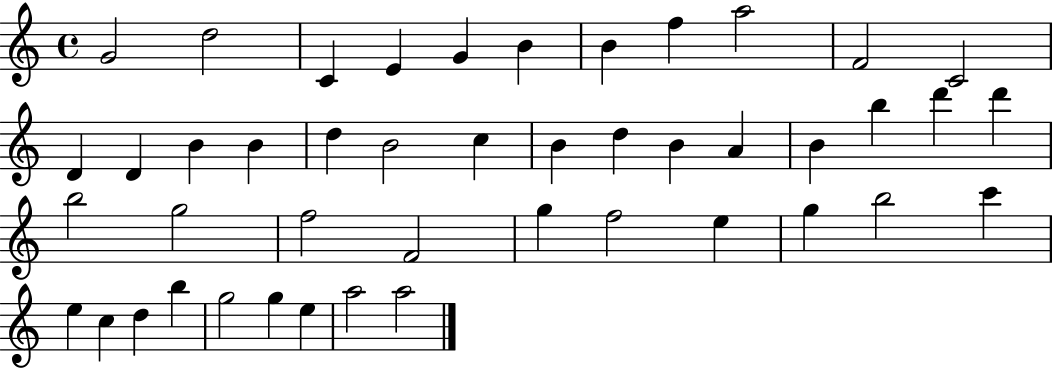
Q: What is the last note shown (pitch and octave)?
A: A5